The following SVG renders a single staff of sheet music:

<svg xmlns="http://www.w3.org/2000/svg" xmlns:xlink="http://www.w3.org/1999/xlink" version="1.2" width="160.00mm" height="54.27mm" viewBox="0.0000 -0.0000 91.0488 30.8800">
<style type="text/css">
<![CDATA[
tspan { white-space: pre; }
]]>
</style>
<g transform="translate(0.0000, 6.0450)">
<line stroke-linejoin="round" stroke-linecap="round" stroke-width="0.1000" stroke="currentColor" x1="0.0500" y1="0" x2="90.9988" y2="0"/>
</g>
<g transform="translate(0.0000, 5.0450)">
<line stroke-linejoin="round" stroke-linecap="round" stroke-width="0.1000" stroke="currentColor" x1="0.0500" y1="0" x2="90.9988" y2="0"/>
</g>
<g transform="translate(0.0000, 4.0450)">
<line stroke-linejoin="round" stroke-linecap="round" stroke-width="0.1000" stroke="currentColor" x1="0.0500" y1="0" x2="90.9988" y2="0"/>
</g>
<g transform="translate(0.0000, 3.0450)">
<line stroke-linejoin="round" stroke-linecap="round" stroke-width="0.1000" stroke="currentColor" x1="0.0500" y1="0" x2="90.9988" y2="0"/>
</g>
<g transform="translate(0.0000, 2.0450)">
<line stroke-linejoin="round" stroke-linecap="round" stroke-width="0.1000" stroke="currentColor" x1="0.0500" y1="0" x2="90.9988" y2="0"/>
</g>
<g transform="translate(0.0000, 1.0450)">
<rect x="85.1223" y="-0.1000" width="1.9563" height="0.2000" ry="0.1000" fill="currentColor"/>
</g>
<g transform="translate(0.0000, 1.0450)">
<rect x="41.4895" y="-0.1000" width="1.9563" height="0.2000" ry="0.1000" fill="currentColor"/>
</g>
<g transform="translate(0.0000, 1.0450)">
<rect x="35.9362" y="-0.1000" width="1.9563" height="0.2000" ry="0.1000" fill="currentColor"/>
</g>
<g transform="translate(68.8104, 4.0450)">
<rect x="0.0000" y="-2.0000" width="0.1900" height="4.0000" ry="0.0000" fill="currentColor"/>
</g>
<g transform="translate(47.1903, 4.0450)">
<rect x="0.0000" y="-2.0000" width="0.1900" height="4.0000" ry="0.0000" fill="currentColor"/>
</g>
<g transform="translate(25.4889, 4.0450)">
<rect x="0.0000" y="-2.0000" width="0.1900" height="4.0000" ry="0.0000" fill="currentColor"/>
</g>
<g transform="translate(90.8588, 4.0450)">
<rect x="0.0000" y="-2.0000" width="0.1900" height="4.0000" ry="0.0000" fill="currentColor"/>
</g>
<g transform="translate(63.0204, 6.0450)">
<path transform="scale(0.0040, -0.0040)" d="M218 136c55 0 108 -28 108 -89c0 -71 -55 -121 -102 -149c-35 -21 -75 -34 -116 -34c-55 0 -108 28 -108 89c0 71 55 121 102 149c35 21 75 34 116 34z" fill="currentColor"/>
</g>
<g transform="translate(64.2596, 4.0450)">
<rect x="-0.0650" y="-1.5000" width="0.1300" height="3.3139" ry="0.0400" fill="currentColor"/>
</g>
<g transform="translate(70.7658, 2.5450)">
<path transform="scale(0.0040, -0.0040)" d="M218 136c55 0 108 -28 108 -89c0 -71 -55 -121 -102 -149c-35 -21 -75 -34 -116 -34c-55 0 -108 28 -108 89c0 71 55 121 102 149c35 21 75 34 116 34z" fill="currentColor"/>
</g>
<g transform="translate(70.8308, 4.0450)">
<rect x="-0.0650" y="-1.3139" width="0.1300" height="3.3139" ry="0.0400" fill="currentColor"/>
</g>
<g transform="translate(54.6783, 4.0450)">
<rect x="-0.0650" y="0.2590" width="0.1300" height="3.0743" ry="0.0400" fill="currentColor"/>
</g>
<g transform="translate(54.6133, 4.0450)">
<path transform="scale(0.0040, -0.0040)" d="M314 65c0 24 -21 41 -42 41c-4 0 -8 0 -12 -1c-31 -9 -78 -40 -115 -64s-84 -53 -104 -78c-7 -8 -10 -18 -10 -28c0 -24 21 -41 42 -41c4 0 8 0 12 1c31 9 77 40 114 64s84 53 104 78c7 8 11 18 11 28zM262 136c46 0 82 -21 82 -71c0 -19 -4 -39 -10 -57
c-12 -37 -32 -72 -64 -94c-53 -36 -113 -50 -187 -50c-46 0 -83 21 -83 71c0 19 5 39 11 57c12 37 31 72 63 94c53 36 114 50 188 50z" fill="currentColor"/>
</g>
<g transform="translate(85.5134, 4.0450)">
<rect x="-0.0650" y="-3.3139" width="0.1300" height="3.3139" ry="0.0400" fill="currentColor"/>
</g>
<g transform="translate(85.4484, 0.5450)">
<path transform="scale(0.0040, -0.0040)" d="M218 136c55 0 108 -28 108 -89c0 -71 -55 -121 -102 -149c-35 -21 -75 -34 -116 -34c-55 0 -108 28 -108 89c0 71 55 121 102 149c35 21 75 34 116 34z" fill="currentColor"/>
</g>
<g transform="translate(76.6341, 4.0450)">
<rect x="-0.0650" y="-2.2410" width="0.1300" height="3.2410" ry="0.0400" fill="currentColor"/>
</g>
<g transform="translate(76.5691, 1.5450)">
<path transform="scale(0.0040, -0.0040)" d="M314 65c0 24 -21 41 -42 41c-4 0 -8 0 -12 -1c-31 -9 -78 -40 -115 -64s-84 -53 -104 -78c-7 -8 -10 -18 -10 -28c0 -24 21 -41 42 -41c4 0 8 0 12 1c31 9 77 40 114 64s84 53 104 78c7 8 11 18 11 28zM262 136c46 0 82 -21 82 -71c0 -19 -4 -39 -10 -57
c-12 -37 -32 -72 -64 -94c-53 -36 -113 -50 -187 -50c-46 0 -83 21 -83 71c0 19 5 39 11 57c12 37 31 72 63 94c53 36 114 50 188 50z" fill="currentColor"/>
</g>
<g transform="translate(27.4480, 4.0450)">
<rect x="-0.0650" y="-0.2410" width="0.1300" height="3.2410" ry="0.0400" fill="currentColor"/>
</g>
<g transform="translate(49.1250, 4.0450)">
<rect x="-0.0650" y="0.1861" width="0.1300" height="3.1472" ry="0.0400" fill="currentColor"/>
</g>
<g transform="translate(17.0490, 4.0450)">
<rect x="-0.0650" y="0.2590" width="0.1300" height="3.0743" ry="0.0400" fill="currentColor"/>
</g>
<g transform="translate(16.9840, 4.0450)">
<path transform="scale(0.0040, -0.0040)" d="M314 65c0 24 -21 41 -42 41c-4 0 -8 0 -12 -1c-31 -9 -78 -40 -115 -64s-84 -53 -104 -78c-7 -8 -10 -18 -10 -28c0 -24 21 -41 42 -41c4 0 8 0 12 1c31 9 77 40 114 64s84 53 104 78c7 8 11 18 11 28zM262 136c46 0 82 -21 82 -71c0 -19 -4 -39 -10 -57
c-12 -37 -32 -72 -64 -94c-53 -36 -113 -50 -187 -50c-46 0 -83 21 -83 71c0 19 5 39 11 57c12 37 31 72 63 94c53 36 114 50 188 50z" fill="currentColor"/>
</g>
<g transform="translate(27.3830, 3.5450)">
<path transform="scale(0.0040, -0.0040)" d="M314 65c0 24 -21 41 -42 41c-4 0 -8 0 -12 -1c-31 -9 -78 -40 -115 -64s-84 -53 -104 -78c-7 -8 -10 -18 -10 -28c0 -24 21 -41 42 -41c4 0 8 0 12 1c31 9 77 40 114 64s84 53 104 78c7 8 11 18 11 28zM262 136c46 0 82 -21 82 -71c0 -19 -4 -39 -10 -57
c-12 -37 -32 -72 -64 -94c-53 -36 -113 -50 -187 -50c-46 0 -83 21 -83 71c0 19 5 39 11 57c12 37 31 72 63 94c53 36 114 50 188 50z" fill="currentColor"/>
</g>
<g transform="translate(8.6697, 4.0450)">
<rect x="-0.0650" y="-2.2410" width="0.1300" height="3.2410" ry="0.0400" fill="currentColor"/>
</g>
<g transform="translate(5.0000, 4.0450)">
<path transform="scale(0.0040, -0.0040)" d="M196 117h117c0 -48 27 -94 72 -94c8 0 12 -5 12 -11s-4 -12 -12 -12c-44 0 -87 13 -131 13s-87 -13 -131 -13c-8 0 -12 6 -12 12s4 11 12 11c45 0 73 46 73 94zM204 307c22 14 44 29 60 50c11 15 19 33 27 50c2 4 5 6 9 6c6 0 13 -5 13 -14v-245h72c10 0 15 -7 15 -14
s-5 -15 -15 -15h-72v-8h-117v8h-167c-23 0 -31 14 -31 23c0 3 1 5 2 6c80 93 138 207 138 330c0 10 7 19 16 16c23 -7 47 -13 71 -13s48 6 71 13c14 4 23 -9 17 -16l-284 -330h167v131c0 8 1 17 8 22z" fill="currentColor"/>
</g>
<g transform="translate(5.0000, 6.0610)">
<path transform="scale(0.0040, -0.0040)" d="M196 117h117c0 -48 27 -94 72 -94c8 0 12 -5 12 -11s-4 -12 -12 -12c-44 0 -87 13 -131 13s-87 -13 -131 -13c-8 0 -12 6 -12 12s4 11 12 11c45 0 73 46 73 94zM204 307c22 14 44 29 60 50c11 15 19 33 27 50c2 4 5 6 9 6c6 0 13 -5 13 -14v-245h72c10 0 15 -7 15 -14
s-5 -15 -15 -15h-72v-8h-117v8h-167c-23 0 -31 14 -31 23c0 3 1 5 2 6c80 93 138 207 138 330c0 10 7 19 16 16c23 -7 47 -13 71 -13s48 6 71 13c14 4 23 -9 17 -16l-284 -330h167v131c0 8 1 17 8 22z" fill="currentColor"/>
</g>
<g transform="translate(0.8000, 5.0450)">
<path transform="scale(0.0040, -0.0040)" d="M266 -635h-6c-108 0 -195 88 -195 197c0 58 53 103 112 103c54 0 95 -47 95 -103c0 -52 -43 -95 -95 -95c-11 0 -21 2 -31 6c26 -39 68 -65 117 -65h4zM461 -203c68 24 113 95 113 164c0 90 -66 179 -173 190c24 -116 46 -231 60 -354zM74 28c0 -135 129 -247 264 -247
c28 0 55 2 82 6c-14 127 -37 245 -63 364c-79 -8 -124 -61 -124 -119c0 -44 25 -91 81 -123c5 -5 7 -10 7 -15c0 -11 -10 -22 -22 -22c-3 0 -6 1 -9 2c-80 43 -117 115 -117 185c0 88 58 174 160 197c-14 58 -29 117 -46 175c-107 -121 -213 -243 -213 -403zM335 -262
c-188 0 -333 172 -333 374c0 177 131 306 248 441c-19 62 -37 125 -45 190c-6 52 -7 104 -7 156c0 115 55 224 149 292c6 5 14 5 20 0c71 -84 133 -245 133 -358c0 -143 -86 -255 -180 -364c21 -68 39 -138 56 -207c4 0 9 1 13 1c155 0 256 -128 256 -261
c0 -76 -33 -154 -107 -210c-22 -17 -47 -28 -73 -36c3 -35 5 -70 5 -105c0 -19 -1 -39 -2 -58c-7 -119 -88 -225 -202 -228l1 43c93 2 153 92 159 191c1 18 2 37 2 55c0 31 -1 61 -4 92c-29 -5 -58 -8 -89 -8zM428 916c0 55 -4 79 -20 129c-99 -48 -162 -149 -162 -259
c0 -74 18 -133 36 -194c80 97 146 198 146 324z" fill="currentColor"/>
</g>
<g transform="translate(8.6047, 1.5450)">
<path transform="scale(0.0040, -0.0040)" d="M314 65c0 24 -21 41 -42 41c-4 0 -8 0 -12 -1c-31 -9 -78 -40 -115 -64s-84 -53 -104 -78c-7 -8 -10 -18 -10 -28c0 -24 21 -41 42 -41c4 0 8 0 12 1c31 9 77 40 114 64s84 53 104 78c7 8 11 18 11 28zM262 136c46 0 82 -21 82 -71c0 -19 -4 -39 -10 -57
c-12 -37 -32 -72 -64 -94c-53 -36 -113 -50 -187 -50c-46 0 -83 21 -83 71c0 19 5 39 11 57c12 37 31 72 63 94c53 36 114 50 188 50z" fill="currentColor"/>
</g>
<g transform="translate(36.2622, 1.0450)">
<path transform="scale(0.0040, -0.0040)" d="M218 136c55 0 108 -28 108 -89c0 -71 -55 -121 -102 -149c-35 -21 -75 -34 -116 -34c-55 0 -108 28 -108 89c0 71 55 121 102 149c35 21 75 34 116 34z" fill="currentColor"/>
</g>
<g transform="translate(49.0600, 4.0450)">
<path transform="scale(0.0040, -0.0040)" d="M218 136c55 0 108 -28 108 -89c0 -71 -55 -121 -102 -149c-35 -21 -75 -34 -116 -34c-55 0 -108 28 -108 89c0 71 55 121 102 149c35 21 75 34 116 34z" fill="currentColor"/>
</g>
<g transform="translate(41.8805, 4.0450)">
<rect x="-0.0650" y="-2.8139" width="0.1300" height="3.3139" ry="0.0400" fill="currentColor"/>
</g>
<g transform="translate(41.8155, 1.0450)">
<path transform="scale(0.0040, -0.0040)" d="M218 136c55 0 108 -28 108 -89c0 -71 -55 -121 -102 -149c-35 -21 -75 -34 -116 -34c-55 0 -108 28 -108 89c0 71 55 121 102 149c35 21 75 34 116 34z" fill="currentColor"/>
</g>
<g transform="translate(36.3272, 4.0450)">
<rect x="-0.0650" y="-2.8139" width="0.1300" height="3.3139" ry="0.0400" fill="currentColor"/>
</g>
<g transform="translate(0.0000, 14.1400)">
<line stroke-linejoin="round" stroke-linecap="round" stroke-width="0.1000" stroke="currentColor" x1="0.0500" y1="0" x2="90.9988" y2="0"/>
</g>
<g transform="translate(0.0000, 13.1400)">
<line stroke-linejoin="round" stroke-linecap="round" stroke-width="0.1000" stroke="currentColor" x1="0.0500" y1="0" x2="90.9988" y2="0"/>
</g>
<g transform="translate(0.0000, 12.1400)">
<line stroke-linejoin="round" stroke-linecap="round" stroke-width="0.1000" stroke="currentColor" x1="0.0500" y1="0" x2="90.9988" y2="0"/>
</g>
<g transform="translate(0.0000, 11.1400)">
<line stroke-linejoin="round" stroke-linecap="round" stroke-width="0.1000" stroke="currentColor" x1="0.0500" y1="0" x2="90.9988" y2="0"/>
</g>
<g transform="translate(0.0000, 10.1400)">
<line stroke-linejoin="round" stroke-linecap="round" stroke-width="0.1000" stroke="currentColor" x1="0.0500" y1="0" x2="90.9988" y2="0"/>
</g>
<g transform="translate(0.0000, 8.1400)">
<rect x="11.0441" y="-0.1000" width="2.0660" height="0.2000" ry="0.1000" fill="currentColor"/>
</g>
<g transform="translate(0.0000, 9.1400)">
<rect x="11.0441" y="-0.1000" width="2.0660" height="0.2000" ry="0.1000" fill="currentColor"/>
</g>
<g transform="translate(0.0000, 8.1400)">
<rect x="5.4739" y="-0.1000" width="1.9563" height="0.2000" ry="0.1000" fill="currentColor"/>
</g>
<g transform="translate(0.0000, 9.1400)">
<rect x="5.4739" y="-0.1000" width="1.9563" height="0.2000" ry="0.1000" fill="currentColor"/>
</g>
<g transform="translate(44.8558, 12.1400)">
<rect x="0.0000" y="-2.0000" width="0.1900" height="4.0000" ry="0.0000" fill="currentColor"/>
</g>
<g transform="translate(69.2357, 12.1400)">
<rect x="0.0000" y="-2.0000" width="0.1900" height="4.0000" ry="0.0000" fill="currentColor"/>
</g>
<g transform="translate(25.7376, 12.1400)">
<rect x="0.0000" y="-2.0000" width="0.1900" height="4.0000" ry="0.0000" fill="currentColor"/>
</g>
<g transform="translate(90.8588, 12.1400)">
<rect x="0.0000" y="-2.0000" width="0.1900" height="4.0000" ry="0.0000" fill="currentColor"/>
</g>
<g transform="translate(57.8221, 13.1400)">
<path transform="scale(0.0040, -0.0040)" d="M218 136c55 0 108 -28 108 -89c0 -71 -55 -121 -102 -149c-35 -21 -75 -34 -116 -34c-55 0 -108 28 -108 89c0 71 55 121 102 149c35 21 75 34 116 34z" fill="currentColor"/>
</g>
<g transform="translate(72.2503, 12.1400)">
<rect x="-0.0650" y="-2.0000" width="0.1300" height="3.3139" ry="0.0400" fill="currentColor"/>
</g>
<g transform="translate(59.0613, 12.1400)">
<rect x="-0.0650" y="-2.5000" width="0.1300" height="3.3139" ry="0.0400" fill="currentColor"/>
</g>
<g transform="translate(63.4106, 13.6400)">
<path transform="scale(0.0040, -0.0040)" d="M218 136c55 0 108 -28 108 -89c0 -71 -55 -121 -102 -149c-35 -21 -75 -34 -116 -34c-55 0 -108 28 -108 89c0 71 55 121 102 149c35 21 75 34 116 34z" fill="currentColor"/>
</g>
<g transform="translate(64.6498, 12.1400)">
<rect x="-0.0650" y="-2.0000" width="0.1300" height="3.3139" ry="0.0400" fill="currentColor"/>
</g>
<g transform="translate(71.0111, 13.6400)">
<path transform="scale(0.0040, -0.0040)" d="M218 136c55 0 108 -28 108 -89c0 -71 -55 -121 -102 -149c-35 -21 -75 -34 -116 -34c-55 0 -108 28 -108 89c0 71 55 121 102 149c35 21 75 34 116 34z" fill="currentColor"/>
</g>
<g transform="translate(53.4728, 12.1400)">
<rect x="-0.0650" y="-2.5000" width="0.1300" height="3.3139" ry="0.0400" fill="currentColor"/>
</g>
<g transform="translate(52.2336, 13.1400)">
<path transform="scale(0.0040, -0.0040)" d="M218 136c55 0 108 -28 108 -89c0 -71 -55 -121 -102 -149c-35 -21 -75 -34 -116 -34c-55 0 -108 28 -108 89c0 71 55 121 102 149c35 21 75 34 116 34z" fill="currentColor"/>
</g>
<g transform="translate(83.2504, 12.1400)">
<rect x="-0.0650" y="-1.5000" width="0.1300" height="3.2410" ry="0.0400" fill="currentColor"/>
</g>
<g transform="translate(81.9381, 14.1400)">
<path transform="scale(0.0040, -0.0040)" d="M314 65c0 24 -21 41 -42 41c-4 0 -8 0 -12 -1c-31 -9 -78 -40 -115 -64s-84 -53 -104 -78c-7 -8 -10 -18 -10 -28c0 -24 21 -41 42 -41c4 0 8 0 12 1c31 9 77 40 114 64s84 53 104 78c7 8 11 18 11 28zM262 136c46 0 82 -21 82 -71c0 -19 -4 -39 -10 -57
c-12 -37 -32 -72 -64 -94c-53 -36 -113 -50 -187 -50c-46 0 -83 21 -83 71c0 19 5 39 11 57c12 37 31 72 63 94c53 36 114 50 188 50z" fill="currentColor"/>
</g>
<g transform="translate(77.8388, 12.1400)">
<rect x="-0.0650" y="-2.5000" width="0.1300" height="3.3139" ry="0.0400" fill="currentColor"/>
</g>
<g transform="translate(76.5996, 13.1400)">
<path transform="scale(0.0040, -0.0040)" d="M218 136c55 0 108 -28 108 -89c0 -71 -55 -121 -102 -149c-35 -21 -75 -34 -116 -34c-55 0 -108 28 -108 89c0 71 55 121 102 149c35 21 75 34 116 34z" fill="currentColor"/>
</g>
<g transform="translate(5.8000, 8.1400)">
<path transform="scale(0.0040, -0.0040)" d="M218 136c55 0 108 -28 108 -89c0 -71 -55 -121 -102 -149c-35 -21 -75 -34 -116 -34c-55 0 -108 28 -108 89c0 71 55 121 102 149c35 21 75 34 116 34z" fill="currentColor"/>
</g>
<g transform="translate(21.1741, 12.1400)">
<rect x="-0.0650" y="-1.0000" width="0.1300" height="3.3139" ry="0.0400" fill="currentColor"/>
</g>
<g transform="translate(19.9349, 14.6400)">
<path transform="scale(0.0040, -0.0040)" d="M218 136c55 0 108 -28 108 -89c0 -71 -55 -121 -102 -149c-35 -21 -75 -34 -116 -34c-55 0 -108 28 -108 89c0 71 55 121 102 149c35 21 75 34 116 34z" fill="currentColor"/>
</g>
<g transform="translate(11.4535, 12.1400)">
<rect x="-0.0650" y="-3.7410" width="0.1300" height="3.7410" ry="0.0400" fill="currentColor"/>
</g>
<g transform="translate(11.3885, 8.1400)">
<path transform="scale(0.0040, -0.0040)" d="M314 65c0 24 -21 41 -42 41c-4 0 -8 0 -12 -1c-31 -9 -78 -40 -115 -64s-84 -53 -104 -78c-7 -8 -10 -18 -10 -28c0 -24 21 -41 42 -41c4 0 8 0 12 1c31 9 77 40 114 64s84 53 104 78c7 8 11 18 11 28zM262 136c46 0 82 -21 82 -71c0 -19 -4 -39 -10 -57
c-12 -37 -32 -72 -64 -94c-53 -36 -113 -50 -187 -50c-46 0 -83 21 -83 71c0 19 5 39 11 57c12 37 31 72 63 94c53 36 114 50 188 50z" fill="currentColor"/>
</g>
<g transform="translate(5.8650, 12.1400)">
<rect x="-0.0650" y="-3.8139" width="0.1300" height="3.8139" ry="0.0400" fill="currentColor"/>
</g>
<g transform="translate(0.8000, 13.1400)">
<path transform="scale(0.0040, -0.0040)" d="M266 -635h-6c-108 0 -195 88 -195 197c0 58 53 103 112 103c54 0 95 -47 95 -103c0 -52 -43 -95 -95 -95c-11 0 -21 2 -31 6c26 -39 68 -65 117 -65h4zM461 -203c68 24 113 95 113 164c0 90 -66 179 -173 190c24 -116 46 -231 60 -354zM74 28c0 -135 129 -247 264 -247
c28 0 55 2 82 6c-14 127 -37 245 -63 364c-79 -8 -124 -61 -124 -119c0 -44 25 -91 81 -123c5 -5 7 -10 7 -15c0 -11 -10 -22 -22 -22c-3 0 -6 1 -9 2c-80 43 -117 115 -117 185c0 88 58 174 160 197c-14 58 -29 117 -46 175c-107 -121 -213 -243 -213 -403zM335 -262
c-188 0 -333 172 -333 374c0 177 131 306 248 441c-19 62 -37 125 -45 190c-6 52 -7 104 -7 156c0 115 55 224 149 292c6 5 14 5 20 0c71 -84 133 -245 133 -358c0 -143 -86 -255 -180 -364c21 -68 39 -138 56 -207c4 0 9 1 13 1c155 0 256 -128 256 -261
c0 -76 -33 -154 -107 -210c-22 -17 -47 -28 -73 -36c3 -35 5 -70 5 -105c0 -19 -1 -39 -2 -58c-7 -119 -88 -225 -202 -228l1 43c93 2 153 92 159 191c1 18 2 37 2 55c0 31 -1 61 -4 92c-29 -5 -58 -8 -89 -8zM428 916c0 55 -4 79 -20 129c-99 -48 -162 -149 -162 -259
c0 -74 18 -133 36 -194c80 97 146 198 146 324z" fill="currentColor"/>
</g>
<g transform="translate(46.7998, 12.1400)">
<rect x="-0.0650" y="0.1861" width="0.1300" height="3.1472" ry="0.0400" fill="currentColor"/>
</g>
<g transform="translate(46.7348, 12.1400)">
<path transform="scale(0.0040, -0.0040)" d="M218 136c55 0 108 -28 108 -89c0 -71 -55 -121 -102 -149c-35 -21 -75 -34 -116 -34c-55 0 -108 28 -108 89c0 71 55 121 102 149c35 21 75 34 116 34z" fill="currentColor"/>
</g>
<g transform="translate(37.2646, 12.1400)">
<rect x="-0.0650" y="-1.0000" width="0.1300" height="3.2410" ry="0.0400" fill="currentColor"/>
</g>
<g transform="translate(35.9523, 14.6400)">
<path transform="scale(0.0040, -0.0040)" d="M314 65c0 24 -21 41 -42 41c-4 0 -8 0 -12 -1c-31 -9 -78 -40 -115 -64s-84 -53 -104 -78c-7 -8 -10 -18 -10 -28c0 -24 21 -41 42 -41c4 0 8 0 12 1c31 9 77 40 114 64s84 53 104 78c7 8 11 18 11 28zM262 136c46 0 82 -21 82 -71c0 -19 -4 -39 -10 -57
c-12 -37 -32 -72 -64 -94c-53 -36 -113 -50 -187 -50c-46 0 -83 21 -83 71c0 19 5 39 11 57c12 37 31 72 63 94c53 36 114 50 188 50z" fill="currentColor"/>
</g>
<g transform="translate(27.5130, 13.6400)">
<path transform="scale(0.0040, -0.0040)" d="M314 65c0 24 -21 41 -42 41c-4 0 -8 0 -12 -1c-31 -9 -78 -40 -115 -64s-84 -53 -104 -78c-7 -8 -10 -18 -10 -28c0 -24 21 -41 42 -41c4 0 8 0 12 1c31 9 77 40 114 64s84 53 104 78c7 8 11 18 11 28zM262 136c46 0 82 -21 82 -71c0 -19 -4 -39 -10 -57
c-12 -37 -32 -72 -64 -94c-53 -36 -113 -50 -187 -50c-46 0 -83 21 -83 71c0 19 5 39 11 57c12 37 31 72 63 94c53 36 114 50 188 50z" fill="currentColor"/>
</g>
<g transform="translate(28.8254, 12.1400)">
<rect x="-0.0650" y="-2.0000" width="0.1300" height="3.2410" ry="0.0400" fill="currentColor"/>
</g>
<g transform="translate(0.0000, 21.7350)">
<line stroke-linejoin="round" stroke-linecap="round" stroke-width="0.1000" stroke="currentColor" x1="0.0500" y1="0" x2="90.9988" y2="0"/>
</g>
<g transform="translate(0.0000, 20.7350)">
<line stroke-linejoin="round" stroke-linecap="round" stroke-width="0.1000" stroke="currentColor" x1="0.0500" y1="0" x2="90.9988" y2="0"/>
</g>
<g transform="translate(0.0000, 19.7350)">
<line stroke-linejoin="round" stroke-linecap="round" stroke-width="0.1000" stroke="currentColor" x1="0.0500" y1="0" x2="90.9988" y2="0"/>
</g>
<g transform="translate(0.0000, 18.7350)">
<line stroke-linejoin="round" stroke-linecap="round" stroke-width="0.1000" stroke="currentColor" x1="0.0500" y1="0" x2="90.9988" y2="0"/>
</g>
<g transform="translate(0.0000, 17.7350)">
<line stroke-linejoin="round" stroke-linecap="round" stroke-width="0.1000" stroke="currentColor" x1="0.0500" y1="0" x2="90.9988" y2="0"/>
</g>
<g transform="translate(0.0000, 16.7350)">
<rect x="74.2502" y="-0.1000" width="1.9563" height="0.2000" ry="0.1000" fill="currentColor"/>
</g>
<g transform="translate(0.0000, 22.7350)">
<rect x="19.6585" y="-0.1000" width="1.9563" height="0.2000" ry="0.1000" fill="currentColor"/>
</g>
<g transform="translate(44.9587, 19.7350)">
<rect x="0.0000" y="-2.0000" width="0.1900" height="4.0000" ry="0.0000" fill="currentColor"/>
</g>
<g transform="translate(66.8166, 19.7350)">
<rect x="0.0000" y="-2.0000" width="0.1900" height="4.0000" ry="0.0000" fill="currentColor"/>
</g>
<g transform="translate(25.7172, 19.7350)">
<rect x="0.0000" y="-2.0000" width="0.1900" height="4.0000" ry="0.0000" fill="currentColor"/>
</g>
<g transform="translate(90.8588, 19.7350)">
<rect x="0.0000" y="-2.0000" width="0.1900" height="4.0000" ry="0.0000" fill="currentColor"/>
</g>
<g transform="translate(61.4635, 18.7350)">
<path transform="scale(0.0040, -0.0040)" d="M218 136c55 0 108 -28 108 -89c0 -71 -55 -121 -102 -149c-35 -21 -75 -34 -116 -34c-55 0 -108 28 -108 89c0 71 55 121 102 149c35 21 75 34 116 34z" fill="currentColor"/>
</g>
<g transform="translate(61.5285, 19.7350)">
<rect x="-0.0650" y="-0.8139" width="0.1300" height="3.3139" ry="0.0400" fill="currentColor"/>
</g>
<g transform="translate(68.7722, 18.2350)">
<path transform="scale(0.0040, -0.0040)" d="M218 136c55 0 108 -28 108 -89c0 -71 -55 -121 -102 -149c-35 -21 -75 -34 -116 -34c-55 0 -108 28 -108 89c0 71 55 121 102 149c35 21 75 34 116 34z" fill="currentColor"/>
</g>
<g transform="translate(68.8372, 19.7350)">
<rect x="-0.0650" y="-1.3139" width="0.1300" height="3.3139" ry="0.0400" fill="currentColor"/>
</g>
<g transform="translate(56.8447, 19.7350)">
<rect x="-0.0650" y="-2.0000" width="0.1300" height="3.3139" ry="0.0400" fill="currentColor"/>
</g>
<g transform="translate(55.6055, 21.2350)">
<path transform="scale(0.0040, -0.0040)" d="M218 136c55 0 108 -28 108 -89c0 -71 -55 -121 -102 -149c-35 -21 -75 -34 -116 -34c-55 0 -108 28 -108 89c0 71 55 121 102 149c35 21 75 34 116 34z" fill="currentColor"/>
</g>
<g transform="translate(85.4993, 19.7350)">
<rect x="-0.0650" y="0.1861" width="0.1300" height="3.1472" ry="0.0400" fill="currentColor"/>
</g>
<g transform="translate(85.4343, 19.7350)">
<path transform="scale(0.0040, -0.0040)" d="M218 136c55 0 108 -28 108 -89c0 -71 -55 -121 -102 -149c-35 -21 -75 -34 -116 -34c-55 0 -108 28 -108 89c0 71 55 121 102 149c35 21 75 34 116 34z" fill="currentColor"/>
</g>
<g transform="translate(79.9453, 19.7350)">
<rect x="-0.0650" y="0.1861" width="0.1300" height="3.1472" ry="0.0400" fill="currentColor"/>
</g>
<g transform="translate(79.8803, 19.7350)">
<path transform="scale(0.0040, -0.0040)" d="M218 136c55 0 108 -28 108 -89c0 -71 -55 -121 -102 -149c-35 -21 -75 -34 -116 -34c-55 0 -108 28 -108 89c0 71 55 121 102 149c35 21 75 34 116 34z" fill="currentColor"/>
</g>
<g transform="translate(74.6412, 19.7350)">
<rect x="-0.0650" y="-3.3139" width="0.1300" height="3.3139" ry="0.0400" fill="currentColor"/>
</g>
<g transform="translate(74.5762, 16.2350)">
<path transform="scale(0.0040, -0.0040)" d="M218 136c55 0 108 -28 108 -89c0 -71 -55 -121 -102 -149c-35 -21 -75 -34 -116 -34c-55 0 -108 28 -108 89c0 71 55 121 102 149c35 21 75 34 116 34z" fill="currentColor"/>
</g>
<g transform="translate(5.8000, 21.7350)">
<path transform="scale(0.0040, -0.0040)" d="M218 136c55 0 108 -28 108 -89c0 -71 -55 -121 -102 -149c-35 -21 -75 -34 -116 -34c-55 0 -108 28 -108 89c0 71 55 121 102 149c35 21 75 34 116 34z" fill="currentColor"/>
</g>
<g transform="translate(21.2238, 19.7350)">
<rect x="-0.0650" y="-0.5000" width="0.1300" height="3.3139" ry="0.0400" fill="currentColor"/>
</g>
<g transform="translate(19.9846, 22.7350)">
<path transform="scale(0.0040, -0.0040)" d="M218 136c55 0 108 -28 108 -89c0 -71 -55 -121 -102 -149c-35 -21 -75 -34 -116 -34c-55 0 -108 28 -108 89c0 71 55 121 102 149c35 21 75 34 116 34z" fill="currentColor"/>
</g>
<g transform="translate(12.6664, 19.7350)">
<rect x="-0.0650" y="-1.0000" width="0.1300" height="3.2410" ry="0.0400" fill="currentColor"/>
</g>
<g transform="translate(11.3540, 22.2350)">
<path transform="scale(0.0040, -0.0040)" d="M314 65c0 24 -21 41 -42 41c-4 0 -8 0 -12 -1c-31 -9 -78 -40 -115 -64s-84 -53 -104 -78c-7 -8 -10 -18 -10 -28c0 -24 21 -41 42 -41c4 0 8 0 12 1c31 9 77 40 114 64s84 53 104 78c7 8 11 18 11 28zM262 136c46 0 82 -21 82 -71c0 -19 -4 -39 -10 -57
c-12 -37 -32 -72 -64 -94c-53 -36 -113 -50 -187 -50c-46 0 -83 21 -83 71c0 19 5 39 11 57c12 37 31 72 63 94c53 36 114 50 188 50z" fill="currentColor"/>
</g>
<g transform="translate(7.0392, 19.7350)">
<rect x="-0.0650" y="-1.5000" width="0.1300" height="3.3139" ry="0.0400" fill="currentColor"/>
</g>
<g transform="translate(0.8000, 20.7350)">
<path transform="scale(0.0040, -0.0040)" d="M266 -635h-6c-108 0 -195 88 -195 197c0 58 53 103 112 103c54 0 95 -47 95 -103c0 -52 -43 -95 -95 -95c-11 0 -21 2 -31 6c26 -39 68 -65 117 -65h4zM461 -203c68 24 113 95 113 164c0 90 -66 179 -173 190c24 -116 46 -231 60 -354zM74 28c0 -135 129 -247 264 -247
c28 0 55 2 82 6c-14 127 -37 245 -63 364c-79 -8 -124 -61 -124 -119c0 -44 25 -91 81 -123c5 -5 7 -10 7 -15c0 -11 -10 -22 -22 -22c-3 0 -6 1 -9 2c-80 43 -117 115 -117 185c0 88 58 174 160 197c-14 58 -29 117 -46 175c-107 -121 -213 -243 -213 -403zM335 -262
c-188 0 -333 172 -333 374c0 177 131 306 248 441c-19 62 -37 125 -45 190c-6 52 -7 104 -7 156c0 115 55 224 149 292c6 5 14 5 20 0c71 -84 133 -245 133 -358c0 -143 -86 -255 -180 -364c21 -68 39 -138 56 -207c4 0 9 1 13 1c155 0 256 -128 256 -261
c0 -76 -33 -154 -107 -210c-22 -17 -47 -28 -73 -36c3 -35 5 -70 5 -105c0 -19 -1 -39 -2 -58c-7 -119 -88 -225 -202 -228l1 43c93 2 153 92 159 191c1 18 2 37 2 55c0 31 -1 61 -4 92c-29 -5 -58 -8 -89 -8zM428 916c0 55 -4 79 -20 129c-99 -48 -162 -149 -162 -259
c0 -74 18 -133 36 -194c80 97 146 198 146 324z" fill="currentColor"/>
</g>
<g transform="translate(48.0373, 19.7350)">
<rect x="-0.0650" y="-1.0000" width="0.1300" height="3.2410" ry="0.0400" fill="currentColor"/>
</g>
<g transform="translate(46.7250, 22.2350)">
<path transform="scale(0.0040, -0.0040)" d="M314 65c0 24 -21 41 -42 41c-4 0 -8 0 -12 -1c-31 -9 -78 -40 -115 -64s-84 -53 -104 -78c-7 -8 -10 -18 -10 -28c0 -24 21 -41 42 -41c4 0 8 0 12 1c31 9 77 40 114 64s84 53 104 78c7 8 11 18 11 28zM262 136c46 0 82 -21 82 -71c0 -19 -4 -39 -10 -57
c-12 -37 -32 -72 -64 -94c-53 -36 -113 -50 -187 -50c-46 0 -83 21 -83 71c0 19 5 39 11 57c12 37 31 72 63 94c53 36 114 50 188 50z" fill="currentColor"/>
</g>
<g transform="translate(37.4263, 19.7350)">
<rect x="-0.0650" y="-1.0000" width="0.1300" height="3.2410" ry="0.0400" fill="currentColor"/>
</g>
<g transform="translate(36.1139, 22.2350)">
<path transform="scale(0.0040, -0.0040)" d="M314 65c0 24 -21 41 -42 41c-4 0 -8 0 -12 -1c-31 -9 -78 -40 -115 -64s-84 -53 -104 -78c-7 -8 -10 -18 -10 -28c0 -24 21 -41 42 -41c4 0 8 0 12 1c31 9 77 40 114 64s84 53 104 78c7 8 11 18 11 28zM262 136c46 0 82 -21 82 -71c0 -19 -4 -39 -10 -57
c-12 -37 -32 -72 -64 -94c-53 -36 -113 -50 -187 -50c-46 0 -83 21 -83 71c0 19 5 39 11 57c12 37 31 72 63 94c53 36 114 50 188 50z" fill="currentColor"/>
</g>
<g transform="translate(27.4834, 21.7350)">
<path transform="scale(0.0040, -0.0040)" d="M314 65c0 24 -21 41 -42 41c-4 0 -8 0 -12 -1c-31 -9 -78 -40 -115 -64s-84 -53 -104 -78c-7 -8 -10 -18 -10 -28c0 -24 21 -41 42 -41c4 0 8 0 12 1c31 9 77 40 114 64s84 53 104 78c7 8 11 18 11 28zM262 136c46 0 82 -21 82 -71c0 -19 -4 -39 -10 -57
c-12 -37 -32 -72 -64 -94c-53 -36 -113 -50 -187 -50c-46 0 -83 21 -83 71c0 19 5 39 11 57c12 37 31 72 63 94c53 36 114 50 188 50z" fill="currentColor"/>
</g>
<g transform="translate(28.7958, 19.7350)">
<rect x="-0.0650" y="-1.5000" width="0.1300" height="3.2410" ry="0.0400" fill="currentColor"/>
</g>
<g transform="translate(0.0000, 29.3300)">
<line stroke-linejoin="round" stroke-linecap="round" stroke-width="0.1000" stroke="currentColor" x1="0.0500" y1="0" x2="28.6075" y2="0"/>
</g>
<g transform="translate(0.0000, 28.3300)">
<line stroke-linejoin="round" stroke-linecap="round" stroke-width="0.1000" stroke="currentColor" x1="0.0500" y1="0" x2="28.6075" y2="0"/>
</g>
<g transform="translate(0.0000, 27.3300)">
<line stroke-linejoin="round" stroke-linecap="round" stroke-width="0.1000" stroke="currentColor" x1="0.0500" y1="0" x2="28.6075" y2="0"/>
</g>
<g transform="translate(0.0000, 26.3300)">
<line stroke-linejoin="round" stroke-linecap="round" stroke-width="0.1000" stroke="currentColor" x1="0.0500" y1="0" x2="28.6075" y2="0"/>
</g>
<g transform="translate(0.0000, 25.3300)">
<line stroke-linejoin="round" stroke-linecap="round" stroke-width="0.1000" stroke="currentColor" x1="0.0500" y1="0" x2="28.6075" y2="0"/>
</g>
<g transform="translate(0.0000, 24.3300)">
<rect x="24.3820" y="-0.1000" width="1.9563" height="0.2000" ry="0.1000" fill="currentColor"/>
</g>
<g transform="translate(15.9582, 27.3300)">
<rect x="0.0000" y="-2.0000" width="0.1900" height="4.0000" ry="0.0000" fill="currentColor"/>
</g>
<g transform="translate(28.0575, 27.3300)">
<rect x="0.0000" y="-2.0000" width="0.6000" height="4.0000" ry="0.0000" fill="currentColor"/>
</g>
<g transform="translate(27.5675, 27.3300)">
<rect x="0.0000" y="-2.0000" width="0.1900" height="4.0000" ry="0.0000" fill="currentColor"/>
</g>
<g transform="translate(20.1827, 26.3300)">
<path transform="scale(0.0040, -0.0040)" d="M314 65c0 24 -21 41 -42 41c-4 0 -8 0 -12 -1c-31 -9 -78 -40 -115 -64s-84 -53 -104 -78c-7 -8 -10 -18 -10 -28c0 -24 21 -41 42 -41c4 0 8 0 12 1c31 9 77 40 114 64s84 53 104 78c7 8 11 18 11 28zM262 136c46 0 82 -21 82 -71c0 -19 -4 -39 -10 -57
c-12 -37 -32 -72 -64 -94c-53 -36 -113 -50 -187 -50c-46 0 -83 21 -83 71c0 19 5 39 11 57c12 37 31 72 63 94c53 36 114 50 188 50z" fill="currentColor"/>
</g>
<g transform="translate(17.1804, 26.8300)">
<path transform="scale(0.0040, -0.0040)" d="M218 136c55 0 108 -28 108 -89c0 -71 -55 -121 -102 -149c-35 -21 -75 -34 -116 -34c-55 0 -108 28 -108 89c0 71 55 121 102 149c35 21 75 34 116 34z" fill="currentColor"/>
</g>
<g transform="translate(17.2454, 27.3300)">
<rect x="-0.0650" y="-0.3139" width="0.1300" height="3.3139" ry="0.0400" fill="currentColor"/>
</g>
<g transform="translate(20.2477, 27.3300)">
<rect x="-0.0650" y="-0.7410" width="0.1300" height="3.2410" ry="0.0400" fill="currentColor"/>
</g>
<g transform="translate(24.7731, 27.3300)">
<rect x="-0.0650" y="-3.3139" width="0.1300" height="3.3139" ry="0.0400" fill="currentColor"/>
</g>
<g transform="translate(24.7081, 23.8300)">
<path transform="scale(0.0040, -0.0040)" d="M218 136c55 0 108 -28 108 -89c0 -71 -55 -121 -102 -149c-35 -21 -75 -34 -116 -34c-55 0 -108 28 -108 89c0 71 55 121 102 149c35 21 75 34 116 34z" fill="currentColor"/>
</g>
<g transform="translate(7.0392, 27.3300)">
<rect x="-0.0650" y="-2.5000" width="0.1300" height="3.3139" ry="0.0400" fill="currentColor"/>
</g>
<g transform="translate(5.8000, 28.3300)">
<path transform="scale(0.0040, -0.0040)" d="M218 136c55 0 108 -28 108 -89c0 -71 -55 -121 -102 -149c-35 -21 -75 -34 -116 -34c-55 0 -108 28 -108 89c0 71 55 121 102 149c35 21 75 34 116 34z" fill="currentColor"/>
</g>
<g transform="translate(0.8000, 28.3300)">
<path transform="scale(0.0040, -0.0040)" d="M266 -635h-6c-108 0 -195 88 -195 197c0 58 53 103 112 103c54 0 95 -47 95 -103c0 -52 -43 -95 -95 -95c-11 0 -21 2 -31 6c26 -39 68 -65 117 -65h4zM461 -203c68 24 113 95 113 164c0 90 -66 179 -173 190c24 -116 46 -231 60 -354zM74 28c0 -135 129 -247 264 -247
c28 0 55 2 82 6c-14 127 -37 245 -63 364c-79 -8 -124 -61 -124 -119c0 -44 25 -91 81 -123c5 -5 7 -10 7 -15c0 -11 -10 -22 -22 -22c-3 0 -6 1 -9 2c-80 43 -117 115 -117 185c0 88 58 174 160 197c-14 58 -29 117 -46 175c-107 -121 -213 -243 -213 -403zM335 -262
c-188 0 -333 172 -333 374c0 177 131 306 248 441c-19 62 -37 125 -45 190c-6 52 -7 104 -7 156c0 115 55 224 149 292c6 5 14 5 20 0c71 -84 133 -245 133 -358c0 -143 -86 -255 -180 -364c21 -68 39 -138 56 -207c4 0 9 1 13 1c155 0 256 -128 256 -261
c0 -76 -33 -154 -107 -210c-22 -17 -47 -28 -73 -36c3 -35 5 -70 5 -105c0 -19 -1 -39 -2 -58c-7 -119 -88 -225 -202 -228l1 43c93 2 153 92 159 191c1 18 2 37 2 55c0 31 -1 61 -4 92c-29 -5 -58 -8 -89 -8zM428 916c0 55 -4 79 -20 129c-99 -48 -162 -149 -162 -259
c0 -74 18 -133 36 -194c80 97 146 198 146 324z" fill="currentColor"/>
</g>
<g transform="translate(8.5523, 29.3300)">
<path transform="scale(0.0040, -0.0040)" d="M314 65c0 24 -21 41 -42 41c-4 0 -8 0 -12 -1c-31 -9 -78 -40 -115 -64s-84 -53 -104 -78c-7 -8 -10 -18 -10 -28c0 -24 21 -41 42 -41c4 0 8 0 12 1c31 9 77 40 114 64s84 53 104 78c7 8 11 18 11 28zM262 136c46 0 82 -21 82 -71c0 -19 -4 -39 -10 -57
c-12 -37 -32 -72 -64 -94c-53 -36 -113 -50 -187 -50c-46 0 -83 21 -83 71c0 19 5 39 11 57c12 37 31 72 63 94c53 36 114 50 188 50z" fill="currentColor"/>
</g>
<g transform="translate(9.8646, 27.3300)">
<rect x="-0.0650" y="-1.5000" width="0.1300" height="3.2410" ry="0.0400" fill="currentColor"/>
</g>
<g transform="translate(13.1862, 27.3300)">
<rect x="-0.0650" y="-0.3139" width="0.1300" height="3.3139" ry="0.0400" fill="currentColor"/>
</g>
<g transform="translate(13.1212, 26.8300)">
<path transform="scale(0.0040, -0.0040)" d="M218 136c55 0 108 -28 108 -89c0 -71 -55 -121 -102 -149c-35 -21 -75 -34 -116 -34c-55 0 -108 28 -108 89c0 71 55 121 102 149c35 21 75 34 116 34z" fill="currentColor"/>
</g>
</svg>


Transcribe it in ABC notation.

X:1
T:
M:4/4
L:1/8
K:C
g4 B4 | c4 a2 a2 | B2 B4 E2 | e2 g4 b2 |
c'2 c'4 D2 | F4 D4 | B2 G2 G2 F2 | F2 G2 E4 |
E2 D4 C2 | E4 D4 | D4 F2 d2 | e2 b2 B2 B2 |
G2 E4 c2 | c2 d4 b2 |]